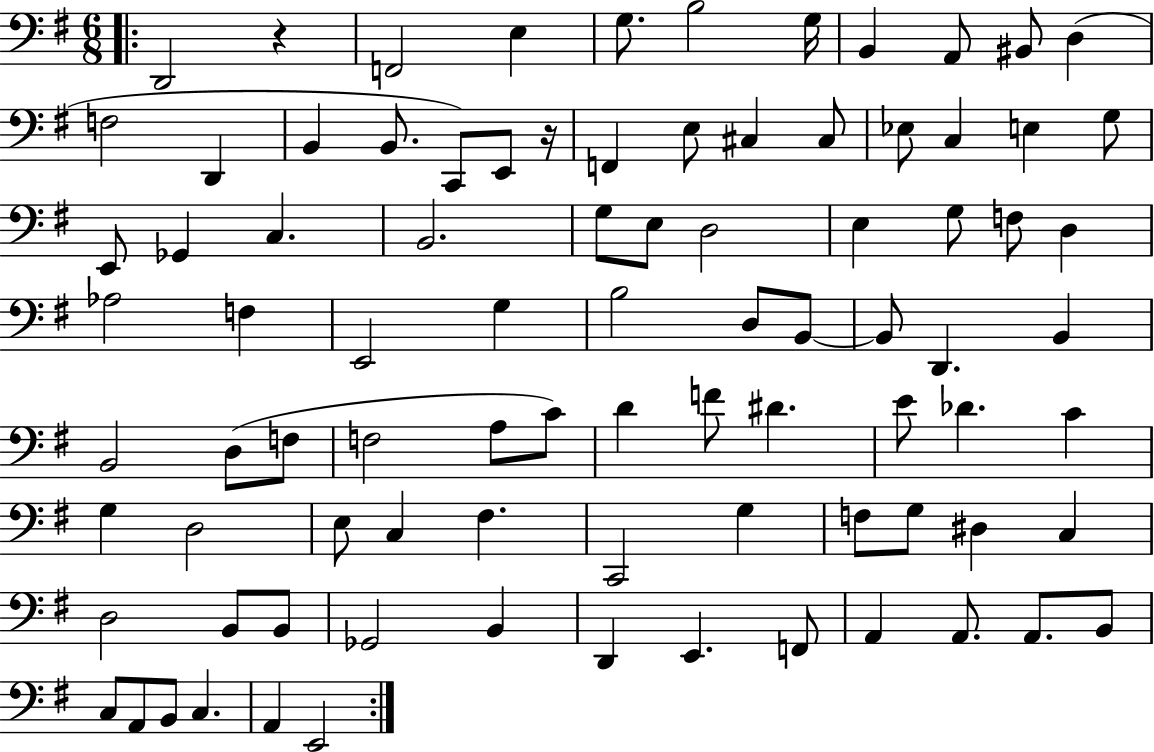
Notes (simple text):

D2/h R/q F2/h E3/q G3/e. B3/h G3/s B2/q A2/e B#2/e D3/q F3/h D2/q B2/q B2/e. C2/e E2/e R/s F2/q E3/e C#3/q C#3/e Eb3/e C3/q E3/q G3/e E2/e Gb2/q C3/q. B2/h. G3/e E3/e D3/h E3/q G3/e F3/e D3/q Ab3/h F3/q E2/h G3/q B3/h D3/e B2/e B2/e D2/q. B2/q B2/h D3/e F3/e F3/h A3/e C4/e D4/q F4/e D#4/q. E4/e Db4/q. C4/q G3/q D3/h E3/e C3/q F#3/q. C2/h G3/q F3/e G3/e D#3/q C3/q D3/h B2/e B2/e Gb2/h B2/q D2/q E2/q. F2/e A2/q A2/e. A2/e. B2/e C3/e A2/e B2/e C3/q. A2/q E2/h